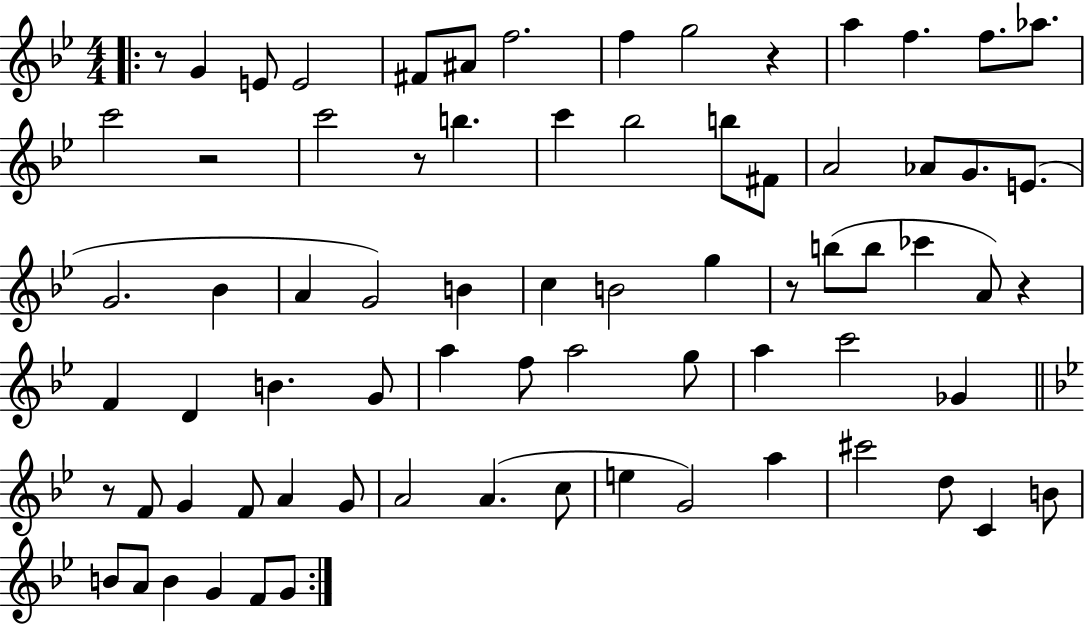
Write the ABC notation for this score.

X:1
T:
M:4/4
L:1/8
K:Bb
|: z G2 =E =E4 | ^F ^A =f6 | f2 g4 z2 | a2 f3 f3/2 _a3/2 |
c'4 z4 | c'4 z =b3 | c'2 b4 =b ^F | A4 _A G3/2 (=E3/2 |
G6 B2 | A2 G4) =B2 | c2 =B4 g2 | z (=b =b _c'2 A) z2 |
F2 D2 =B3 G | a2 f a4 g | a2 c'4 _G2 ||
K:Bb
z F G2 F A2 G | A4 (A3 c | =e2 G4) a2 | ^c'4 d =C2 =B |
=B A =B2 G2 F G :|